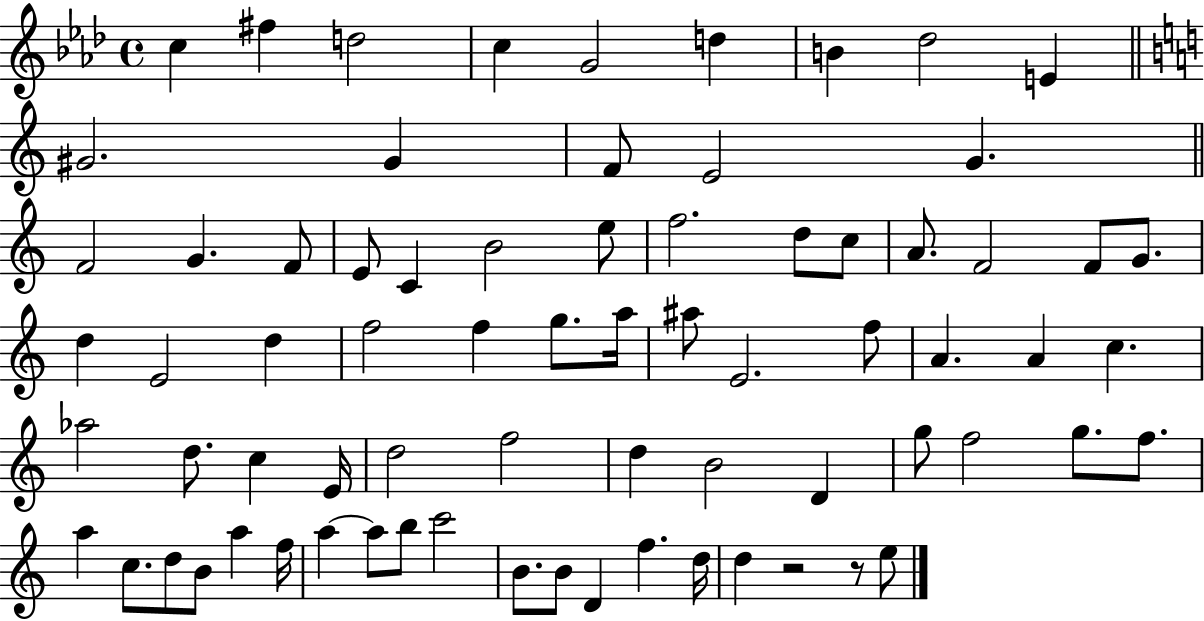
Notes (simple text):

C5/q F#5/q D5/h C5/q G4/h D5/q B4/q Db5/h E4/q G#4/h. G#4/q F4/e E4/h G4/q. F4/h G4/q. F4/e E4/e C4/q B4/h E5/e F5/h. D5/e C5/e A4/e. F4/h F4/e G4/e. D5/q E4/h D5/q F5/h F5/q G5/e. A5/s A#5/e E4/h. F5/e A4/q. A4/q C5/q. Ab5/h D5/e. C5/q E4/s D5/h F5/h D5/q B4/h D4/q G5/e F5/h G5/e. F5/e. A5/q C5/e. D5/e B4/e A5/q F5/s A5/q A5/e B5/e C6/h B4/e. B4/e D4/q F5/q. D5/s D5/q R/h R/e E5/e